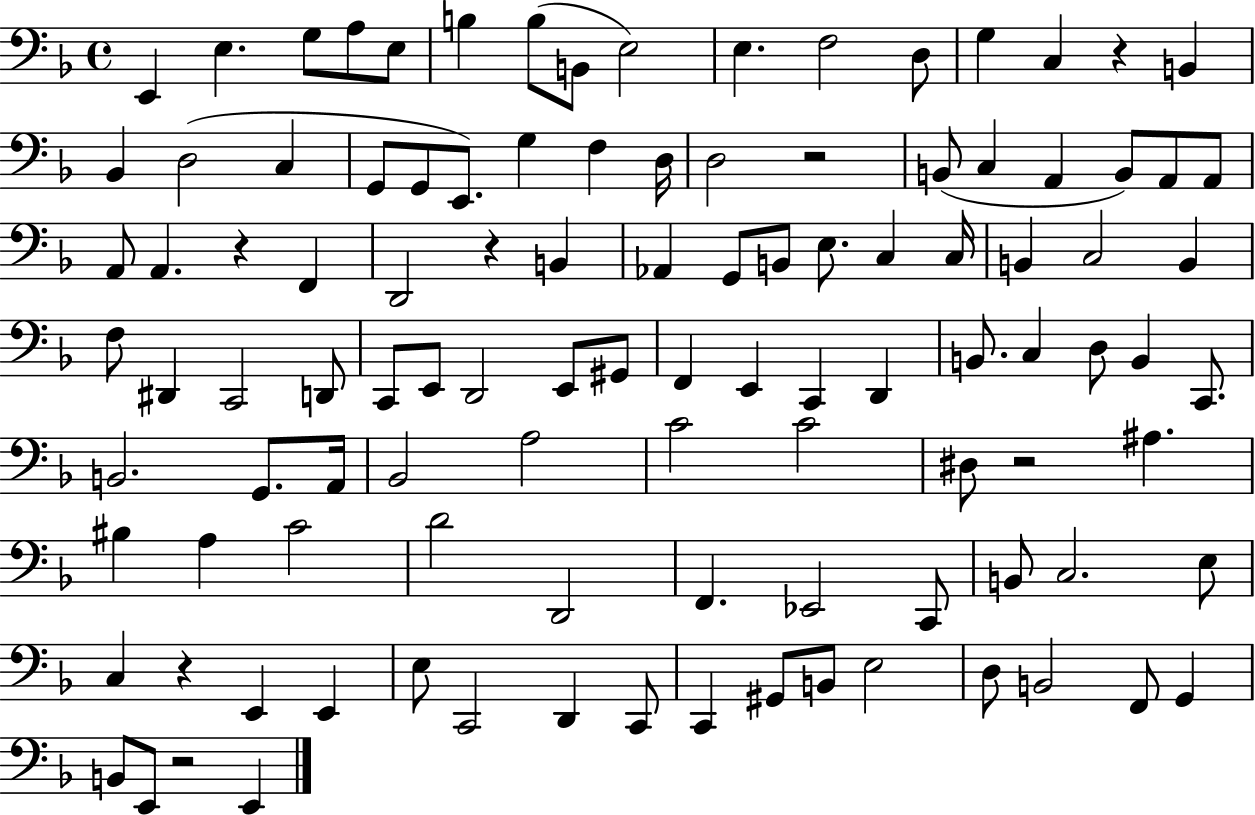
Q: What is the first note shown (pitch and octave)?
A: E2